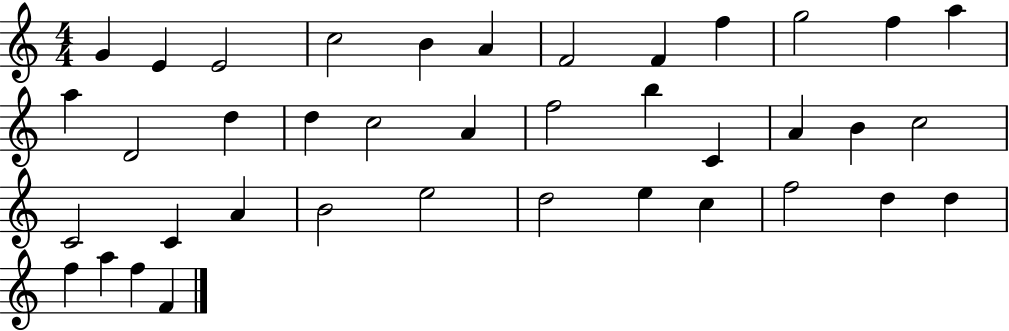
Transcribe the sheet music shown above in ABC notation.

X:1
T:
M:4/4
L:1/8
K:C
G2 E2 E4 | c4 B2 A2 | F4 F2 f2 | g4 f2 a2 |
a2 D4 d2 | d2 c4 A2 | f4 b2 C2 | A2 B2 c4 |
C4 C2 A2 | B4 e4 | d4 e2 c2 | f4 d2 d2 |
f2 a2 f2 F2 |]